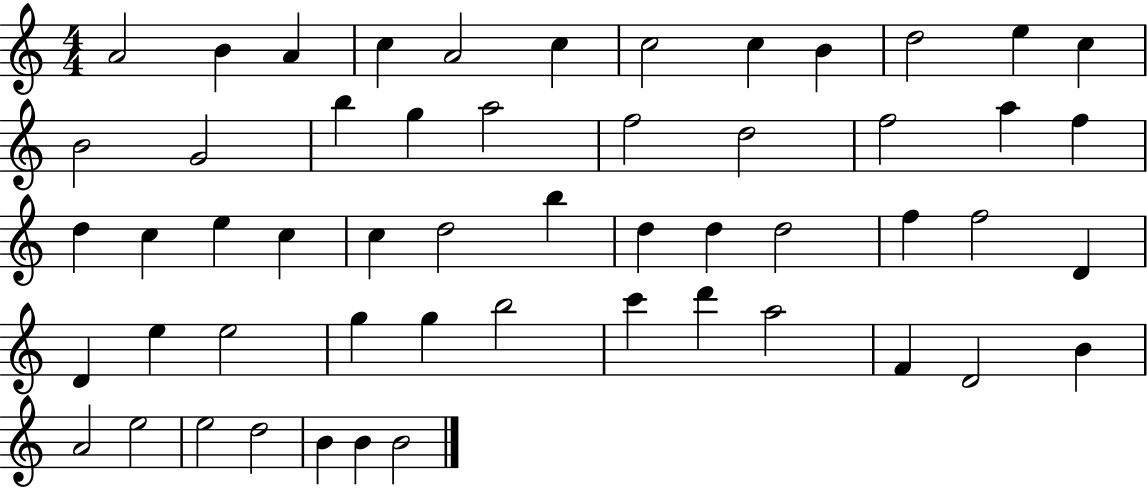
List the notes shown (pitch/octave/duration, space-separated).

A4/h B4/q A4/q C5/q A4/h C5/q C5/h C5/q B4/q D5/h E5/q C5/q B4/h G4/h B5/q G5/q A5/h F5/h D5/h F5/h A5/q F5/q D5/q C5/q E5/q C5/q C5/q D5/h B5/q D5/q D5/q D5/h F5/q F5/h D4/q D4/q E5/q E5/h G5/q G5/q B5/h C6/q D6/q A5/h F4/q D4/h B4/q A4/h E5/h E5/h D5/h B4/q B4/q B4/h